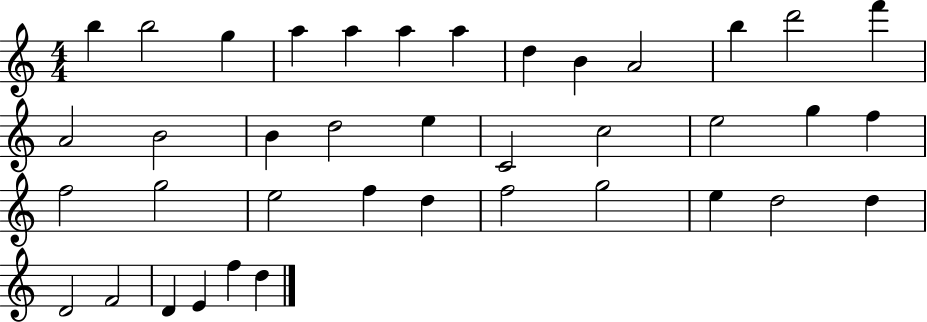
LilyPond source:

{
  \clef treble
  \numericTimeSignature
  \time 4/4
  \key c \major
  b''4 b''2 g''4 | a''4 a''4 a''4 a''4 | d''4 b'4 a'2 | b''4 d'''2 f'''4 | \break a'2 b'2 | b'4 d''2 e''4 | c'2 c''2 | e''2 g''4 f''4 | \break f''2 g''2 | e''2 f''4 d''4 | f''2 g''2 | e''4 d''2 d''4 | \break d'2 f'2 | d'4 e'4 f''4 d''4 | \bar "|."
}